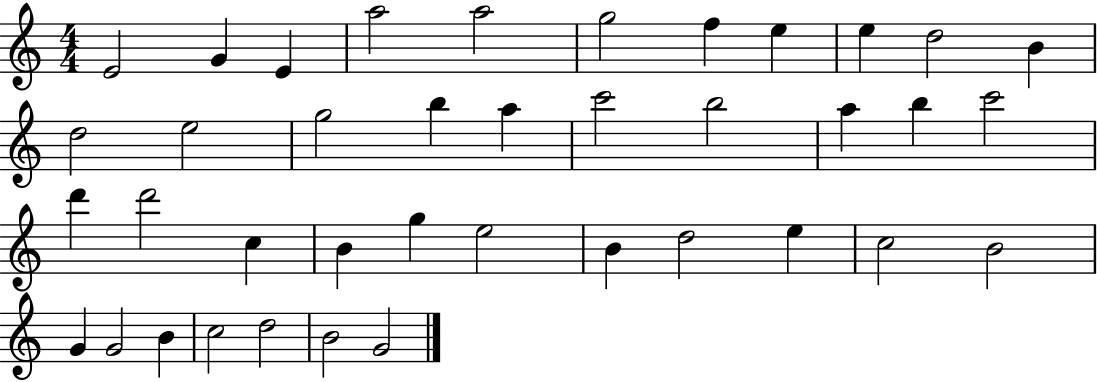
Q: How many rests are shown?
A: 0